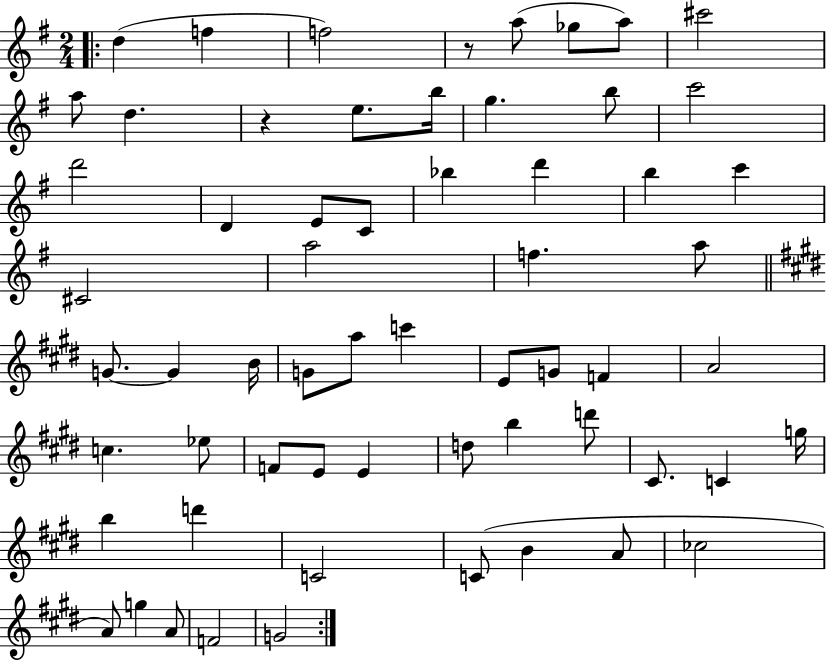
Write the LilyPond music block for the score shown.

{
  \clef treble
  \numericTimeSignature
  \time 2/4
  \key g \major
  \repeat volta 2 { \bar ".|:" d''4( f''4 | f''2) | r8 a''8( ges''8 a''8) | cis'''2 | \break a''8 d''4. | r4 e''8. b''16 | g''4. b''8 | c'''2 | \break d'''2 | d'4 e'8 c'8 | bes''4 d'''4 | b''4 c'''4 | \break cis'2 | a''2 | f''4. a''8 | \bar "||" \break \key e \major g'8.~ g'4 b'16 | g'8 a''8 c'''4 | e'8 g'8 f'4 | a'2 | \break c''4. ees''8 | f'8 e'8 e'4 | d''8 b''4 d'''8 | cis'8. c'4 g''16 | \break b''4 d'''4 | c'2 | c'8( b'4 a'8 | ces''2 | \break a'8) g''4 a'8 | f'2 | g'2 | }
}